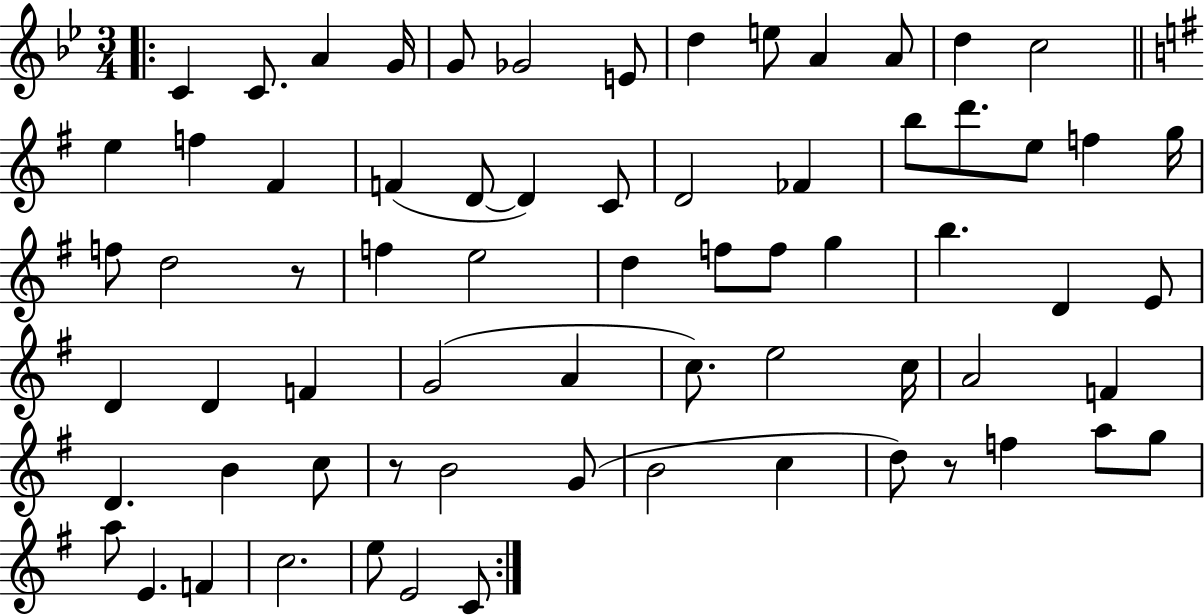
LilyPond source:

{
  \clef treble
  \numericTimeSignature
  \time 3/4
  \key bes \major
  \repeat volta 2 { \bar ".|:" c'4 c'8. a'4 g'16 | g'8 ges'2 e'8 | d''4 e''8 a'4 a'8 | d''4 c''2 | \break \bar "||" \break \key e \minor e''4 f''4 fis'4 | f'4( d'8~ d'4) c'8 | d'2 fes'4 | b''8 d'''8. e''8 f''4 g''16 | \break f''8 d''2 r8 | f''4 e''2 | d''4 f''8 f''8 g''4 | b''4. d'4 e'8 | \break d'4 d'4 f'4 | g'2( a'4 | c''8.) e''2 c''16 | a'2 f'4 | \break d'4. b'4 c''8 | r8 b'2 g'8( | b'2 c''4 | d''8) r8 f''4 a''8 g''8 | \break a''8 e'4. f'4 | c''2. | e''8 e'2 c'8 | }
}